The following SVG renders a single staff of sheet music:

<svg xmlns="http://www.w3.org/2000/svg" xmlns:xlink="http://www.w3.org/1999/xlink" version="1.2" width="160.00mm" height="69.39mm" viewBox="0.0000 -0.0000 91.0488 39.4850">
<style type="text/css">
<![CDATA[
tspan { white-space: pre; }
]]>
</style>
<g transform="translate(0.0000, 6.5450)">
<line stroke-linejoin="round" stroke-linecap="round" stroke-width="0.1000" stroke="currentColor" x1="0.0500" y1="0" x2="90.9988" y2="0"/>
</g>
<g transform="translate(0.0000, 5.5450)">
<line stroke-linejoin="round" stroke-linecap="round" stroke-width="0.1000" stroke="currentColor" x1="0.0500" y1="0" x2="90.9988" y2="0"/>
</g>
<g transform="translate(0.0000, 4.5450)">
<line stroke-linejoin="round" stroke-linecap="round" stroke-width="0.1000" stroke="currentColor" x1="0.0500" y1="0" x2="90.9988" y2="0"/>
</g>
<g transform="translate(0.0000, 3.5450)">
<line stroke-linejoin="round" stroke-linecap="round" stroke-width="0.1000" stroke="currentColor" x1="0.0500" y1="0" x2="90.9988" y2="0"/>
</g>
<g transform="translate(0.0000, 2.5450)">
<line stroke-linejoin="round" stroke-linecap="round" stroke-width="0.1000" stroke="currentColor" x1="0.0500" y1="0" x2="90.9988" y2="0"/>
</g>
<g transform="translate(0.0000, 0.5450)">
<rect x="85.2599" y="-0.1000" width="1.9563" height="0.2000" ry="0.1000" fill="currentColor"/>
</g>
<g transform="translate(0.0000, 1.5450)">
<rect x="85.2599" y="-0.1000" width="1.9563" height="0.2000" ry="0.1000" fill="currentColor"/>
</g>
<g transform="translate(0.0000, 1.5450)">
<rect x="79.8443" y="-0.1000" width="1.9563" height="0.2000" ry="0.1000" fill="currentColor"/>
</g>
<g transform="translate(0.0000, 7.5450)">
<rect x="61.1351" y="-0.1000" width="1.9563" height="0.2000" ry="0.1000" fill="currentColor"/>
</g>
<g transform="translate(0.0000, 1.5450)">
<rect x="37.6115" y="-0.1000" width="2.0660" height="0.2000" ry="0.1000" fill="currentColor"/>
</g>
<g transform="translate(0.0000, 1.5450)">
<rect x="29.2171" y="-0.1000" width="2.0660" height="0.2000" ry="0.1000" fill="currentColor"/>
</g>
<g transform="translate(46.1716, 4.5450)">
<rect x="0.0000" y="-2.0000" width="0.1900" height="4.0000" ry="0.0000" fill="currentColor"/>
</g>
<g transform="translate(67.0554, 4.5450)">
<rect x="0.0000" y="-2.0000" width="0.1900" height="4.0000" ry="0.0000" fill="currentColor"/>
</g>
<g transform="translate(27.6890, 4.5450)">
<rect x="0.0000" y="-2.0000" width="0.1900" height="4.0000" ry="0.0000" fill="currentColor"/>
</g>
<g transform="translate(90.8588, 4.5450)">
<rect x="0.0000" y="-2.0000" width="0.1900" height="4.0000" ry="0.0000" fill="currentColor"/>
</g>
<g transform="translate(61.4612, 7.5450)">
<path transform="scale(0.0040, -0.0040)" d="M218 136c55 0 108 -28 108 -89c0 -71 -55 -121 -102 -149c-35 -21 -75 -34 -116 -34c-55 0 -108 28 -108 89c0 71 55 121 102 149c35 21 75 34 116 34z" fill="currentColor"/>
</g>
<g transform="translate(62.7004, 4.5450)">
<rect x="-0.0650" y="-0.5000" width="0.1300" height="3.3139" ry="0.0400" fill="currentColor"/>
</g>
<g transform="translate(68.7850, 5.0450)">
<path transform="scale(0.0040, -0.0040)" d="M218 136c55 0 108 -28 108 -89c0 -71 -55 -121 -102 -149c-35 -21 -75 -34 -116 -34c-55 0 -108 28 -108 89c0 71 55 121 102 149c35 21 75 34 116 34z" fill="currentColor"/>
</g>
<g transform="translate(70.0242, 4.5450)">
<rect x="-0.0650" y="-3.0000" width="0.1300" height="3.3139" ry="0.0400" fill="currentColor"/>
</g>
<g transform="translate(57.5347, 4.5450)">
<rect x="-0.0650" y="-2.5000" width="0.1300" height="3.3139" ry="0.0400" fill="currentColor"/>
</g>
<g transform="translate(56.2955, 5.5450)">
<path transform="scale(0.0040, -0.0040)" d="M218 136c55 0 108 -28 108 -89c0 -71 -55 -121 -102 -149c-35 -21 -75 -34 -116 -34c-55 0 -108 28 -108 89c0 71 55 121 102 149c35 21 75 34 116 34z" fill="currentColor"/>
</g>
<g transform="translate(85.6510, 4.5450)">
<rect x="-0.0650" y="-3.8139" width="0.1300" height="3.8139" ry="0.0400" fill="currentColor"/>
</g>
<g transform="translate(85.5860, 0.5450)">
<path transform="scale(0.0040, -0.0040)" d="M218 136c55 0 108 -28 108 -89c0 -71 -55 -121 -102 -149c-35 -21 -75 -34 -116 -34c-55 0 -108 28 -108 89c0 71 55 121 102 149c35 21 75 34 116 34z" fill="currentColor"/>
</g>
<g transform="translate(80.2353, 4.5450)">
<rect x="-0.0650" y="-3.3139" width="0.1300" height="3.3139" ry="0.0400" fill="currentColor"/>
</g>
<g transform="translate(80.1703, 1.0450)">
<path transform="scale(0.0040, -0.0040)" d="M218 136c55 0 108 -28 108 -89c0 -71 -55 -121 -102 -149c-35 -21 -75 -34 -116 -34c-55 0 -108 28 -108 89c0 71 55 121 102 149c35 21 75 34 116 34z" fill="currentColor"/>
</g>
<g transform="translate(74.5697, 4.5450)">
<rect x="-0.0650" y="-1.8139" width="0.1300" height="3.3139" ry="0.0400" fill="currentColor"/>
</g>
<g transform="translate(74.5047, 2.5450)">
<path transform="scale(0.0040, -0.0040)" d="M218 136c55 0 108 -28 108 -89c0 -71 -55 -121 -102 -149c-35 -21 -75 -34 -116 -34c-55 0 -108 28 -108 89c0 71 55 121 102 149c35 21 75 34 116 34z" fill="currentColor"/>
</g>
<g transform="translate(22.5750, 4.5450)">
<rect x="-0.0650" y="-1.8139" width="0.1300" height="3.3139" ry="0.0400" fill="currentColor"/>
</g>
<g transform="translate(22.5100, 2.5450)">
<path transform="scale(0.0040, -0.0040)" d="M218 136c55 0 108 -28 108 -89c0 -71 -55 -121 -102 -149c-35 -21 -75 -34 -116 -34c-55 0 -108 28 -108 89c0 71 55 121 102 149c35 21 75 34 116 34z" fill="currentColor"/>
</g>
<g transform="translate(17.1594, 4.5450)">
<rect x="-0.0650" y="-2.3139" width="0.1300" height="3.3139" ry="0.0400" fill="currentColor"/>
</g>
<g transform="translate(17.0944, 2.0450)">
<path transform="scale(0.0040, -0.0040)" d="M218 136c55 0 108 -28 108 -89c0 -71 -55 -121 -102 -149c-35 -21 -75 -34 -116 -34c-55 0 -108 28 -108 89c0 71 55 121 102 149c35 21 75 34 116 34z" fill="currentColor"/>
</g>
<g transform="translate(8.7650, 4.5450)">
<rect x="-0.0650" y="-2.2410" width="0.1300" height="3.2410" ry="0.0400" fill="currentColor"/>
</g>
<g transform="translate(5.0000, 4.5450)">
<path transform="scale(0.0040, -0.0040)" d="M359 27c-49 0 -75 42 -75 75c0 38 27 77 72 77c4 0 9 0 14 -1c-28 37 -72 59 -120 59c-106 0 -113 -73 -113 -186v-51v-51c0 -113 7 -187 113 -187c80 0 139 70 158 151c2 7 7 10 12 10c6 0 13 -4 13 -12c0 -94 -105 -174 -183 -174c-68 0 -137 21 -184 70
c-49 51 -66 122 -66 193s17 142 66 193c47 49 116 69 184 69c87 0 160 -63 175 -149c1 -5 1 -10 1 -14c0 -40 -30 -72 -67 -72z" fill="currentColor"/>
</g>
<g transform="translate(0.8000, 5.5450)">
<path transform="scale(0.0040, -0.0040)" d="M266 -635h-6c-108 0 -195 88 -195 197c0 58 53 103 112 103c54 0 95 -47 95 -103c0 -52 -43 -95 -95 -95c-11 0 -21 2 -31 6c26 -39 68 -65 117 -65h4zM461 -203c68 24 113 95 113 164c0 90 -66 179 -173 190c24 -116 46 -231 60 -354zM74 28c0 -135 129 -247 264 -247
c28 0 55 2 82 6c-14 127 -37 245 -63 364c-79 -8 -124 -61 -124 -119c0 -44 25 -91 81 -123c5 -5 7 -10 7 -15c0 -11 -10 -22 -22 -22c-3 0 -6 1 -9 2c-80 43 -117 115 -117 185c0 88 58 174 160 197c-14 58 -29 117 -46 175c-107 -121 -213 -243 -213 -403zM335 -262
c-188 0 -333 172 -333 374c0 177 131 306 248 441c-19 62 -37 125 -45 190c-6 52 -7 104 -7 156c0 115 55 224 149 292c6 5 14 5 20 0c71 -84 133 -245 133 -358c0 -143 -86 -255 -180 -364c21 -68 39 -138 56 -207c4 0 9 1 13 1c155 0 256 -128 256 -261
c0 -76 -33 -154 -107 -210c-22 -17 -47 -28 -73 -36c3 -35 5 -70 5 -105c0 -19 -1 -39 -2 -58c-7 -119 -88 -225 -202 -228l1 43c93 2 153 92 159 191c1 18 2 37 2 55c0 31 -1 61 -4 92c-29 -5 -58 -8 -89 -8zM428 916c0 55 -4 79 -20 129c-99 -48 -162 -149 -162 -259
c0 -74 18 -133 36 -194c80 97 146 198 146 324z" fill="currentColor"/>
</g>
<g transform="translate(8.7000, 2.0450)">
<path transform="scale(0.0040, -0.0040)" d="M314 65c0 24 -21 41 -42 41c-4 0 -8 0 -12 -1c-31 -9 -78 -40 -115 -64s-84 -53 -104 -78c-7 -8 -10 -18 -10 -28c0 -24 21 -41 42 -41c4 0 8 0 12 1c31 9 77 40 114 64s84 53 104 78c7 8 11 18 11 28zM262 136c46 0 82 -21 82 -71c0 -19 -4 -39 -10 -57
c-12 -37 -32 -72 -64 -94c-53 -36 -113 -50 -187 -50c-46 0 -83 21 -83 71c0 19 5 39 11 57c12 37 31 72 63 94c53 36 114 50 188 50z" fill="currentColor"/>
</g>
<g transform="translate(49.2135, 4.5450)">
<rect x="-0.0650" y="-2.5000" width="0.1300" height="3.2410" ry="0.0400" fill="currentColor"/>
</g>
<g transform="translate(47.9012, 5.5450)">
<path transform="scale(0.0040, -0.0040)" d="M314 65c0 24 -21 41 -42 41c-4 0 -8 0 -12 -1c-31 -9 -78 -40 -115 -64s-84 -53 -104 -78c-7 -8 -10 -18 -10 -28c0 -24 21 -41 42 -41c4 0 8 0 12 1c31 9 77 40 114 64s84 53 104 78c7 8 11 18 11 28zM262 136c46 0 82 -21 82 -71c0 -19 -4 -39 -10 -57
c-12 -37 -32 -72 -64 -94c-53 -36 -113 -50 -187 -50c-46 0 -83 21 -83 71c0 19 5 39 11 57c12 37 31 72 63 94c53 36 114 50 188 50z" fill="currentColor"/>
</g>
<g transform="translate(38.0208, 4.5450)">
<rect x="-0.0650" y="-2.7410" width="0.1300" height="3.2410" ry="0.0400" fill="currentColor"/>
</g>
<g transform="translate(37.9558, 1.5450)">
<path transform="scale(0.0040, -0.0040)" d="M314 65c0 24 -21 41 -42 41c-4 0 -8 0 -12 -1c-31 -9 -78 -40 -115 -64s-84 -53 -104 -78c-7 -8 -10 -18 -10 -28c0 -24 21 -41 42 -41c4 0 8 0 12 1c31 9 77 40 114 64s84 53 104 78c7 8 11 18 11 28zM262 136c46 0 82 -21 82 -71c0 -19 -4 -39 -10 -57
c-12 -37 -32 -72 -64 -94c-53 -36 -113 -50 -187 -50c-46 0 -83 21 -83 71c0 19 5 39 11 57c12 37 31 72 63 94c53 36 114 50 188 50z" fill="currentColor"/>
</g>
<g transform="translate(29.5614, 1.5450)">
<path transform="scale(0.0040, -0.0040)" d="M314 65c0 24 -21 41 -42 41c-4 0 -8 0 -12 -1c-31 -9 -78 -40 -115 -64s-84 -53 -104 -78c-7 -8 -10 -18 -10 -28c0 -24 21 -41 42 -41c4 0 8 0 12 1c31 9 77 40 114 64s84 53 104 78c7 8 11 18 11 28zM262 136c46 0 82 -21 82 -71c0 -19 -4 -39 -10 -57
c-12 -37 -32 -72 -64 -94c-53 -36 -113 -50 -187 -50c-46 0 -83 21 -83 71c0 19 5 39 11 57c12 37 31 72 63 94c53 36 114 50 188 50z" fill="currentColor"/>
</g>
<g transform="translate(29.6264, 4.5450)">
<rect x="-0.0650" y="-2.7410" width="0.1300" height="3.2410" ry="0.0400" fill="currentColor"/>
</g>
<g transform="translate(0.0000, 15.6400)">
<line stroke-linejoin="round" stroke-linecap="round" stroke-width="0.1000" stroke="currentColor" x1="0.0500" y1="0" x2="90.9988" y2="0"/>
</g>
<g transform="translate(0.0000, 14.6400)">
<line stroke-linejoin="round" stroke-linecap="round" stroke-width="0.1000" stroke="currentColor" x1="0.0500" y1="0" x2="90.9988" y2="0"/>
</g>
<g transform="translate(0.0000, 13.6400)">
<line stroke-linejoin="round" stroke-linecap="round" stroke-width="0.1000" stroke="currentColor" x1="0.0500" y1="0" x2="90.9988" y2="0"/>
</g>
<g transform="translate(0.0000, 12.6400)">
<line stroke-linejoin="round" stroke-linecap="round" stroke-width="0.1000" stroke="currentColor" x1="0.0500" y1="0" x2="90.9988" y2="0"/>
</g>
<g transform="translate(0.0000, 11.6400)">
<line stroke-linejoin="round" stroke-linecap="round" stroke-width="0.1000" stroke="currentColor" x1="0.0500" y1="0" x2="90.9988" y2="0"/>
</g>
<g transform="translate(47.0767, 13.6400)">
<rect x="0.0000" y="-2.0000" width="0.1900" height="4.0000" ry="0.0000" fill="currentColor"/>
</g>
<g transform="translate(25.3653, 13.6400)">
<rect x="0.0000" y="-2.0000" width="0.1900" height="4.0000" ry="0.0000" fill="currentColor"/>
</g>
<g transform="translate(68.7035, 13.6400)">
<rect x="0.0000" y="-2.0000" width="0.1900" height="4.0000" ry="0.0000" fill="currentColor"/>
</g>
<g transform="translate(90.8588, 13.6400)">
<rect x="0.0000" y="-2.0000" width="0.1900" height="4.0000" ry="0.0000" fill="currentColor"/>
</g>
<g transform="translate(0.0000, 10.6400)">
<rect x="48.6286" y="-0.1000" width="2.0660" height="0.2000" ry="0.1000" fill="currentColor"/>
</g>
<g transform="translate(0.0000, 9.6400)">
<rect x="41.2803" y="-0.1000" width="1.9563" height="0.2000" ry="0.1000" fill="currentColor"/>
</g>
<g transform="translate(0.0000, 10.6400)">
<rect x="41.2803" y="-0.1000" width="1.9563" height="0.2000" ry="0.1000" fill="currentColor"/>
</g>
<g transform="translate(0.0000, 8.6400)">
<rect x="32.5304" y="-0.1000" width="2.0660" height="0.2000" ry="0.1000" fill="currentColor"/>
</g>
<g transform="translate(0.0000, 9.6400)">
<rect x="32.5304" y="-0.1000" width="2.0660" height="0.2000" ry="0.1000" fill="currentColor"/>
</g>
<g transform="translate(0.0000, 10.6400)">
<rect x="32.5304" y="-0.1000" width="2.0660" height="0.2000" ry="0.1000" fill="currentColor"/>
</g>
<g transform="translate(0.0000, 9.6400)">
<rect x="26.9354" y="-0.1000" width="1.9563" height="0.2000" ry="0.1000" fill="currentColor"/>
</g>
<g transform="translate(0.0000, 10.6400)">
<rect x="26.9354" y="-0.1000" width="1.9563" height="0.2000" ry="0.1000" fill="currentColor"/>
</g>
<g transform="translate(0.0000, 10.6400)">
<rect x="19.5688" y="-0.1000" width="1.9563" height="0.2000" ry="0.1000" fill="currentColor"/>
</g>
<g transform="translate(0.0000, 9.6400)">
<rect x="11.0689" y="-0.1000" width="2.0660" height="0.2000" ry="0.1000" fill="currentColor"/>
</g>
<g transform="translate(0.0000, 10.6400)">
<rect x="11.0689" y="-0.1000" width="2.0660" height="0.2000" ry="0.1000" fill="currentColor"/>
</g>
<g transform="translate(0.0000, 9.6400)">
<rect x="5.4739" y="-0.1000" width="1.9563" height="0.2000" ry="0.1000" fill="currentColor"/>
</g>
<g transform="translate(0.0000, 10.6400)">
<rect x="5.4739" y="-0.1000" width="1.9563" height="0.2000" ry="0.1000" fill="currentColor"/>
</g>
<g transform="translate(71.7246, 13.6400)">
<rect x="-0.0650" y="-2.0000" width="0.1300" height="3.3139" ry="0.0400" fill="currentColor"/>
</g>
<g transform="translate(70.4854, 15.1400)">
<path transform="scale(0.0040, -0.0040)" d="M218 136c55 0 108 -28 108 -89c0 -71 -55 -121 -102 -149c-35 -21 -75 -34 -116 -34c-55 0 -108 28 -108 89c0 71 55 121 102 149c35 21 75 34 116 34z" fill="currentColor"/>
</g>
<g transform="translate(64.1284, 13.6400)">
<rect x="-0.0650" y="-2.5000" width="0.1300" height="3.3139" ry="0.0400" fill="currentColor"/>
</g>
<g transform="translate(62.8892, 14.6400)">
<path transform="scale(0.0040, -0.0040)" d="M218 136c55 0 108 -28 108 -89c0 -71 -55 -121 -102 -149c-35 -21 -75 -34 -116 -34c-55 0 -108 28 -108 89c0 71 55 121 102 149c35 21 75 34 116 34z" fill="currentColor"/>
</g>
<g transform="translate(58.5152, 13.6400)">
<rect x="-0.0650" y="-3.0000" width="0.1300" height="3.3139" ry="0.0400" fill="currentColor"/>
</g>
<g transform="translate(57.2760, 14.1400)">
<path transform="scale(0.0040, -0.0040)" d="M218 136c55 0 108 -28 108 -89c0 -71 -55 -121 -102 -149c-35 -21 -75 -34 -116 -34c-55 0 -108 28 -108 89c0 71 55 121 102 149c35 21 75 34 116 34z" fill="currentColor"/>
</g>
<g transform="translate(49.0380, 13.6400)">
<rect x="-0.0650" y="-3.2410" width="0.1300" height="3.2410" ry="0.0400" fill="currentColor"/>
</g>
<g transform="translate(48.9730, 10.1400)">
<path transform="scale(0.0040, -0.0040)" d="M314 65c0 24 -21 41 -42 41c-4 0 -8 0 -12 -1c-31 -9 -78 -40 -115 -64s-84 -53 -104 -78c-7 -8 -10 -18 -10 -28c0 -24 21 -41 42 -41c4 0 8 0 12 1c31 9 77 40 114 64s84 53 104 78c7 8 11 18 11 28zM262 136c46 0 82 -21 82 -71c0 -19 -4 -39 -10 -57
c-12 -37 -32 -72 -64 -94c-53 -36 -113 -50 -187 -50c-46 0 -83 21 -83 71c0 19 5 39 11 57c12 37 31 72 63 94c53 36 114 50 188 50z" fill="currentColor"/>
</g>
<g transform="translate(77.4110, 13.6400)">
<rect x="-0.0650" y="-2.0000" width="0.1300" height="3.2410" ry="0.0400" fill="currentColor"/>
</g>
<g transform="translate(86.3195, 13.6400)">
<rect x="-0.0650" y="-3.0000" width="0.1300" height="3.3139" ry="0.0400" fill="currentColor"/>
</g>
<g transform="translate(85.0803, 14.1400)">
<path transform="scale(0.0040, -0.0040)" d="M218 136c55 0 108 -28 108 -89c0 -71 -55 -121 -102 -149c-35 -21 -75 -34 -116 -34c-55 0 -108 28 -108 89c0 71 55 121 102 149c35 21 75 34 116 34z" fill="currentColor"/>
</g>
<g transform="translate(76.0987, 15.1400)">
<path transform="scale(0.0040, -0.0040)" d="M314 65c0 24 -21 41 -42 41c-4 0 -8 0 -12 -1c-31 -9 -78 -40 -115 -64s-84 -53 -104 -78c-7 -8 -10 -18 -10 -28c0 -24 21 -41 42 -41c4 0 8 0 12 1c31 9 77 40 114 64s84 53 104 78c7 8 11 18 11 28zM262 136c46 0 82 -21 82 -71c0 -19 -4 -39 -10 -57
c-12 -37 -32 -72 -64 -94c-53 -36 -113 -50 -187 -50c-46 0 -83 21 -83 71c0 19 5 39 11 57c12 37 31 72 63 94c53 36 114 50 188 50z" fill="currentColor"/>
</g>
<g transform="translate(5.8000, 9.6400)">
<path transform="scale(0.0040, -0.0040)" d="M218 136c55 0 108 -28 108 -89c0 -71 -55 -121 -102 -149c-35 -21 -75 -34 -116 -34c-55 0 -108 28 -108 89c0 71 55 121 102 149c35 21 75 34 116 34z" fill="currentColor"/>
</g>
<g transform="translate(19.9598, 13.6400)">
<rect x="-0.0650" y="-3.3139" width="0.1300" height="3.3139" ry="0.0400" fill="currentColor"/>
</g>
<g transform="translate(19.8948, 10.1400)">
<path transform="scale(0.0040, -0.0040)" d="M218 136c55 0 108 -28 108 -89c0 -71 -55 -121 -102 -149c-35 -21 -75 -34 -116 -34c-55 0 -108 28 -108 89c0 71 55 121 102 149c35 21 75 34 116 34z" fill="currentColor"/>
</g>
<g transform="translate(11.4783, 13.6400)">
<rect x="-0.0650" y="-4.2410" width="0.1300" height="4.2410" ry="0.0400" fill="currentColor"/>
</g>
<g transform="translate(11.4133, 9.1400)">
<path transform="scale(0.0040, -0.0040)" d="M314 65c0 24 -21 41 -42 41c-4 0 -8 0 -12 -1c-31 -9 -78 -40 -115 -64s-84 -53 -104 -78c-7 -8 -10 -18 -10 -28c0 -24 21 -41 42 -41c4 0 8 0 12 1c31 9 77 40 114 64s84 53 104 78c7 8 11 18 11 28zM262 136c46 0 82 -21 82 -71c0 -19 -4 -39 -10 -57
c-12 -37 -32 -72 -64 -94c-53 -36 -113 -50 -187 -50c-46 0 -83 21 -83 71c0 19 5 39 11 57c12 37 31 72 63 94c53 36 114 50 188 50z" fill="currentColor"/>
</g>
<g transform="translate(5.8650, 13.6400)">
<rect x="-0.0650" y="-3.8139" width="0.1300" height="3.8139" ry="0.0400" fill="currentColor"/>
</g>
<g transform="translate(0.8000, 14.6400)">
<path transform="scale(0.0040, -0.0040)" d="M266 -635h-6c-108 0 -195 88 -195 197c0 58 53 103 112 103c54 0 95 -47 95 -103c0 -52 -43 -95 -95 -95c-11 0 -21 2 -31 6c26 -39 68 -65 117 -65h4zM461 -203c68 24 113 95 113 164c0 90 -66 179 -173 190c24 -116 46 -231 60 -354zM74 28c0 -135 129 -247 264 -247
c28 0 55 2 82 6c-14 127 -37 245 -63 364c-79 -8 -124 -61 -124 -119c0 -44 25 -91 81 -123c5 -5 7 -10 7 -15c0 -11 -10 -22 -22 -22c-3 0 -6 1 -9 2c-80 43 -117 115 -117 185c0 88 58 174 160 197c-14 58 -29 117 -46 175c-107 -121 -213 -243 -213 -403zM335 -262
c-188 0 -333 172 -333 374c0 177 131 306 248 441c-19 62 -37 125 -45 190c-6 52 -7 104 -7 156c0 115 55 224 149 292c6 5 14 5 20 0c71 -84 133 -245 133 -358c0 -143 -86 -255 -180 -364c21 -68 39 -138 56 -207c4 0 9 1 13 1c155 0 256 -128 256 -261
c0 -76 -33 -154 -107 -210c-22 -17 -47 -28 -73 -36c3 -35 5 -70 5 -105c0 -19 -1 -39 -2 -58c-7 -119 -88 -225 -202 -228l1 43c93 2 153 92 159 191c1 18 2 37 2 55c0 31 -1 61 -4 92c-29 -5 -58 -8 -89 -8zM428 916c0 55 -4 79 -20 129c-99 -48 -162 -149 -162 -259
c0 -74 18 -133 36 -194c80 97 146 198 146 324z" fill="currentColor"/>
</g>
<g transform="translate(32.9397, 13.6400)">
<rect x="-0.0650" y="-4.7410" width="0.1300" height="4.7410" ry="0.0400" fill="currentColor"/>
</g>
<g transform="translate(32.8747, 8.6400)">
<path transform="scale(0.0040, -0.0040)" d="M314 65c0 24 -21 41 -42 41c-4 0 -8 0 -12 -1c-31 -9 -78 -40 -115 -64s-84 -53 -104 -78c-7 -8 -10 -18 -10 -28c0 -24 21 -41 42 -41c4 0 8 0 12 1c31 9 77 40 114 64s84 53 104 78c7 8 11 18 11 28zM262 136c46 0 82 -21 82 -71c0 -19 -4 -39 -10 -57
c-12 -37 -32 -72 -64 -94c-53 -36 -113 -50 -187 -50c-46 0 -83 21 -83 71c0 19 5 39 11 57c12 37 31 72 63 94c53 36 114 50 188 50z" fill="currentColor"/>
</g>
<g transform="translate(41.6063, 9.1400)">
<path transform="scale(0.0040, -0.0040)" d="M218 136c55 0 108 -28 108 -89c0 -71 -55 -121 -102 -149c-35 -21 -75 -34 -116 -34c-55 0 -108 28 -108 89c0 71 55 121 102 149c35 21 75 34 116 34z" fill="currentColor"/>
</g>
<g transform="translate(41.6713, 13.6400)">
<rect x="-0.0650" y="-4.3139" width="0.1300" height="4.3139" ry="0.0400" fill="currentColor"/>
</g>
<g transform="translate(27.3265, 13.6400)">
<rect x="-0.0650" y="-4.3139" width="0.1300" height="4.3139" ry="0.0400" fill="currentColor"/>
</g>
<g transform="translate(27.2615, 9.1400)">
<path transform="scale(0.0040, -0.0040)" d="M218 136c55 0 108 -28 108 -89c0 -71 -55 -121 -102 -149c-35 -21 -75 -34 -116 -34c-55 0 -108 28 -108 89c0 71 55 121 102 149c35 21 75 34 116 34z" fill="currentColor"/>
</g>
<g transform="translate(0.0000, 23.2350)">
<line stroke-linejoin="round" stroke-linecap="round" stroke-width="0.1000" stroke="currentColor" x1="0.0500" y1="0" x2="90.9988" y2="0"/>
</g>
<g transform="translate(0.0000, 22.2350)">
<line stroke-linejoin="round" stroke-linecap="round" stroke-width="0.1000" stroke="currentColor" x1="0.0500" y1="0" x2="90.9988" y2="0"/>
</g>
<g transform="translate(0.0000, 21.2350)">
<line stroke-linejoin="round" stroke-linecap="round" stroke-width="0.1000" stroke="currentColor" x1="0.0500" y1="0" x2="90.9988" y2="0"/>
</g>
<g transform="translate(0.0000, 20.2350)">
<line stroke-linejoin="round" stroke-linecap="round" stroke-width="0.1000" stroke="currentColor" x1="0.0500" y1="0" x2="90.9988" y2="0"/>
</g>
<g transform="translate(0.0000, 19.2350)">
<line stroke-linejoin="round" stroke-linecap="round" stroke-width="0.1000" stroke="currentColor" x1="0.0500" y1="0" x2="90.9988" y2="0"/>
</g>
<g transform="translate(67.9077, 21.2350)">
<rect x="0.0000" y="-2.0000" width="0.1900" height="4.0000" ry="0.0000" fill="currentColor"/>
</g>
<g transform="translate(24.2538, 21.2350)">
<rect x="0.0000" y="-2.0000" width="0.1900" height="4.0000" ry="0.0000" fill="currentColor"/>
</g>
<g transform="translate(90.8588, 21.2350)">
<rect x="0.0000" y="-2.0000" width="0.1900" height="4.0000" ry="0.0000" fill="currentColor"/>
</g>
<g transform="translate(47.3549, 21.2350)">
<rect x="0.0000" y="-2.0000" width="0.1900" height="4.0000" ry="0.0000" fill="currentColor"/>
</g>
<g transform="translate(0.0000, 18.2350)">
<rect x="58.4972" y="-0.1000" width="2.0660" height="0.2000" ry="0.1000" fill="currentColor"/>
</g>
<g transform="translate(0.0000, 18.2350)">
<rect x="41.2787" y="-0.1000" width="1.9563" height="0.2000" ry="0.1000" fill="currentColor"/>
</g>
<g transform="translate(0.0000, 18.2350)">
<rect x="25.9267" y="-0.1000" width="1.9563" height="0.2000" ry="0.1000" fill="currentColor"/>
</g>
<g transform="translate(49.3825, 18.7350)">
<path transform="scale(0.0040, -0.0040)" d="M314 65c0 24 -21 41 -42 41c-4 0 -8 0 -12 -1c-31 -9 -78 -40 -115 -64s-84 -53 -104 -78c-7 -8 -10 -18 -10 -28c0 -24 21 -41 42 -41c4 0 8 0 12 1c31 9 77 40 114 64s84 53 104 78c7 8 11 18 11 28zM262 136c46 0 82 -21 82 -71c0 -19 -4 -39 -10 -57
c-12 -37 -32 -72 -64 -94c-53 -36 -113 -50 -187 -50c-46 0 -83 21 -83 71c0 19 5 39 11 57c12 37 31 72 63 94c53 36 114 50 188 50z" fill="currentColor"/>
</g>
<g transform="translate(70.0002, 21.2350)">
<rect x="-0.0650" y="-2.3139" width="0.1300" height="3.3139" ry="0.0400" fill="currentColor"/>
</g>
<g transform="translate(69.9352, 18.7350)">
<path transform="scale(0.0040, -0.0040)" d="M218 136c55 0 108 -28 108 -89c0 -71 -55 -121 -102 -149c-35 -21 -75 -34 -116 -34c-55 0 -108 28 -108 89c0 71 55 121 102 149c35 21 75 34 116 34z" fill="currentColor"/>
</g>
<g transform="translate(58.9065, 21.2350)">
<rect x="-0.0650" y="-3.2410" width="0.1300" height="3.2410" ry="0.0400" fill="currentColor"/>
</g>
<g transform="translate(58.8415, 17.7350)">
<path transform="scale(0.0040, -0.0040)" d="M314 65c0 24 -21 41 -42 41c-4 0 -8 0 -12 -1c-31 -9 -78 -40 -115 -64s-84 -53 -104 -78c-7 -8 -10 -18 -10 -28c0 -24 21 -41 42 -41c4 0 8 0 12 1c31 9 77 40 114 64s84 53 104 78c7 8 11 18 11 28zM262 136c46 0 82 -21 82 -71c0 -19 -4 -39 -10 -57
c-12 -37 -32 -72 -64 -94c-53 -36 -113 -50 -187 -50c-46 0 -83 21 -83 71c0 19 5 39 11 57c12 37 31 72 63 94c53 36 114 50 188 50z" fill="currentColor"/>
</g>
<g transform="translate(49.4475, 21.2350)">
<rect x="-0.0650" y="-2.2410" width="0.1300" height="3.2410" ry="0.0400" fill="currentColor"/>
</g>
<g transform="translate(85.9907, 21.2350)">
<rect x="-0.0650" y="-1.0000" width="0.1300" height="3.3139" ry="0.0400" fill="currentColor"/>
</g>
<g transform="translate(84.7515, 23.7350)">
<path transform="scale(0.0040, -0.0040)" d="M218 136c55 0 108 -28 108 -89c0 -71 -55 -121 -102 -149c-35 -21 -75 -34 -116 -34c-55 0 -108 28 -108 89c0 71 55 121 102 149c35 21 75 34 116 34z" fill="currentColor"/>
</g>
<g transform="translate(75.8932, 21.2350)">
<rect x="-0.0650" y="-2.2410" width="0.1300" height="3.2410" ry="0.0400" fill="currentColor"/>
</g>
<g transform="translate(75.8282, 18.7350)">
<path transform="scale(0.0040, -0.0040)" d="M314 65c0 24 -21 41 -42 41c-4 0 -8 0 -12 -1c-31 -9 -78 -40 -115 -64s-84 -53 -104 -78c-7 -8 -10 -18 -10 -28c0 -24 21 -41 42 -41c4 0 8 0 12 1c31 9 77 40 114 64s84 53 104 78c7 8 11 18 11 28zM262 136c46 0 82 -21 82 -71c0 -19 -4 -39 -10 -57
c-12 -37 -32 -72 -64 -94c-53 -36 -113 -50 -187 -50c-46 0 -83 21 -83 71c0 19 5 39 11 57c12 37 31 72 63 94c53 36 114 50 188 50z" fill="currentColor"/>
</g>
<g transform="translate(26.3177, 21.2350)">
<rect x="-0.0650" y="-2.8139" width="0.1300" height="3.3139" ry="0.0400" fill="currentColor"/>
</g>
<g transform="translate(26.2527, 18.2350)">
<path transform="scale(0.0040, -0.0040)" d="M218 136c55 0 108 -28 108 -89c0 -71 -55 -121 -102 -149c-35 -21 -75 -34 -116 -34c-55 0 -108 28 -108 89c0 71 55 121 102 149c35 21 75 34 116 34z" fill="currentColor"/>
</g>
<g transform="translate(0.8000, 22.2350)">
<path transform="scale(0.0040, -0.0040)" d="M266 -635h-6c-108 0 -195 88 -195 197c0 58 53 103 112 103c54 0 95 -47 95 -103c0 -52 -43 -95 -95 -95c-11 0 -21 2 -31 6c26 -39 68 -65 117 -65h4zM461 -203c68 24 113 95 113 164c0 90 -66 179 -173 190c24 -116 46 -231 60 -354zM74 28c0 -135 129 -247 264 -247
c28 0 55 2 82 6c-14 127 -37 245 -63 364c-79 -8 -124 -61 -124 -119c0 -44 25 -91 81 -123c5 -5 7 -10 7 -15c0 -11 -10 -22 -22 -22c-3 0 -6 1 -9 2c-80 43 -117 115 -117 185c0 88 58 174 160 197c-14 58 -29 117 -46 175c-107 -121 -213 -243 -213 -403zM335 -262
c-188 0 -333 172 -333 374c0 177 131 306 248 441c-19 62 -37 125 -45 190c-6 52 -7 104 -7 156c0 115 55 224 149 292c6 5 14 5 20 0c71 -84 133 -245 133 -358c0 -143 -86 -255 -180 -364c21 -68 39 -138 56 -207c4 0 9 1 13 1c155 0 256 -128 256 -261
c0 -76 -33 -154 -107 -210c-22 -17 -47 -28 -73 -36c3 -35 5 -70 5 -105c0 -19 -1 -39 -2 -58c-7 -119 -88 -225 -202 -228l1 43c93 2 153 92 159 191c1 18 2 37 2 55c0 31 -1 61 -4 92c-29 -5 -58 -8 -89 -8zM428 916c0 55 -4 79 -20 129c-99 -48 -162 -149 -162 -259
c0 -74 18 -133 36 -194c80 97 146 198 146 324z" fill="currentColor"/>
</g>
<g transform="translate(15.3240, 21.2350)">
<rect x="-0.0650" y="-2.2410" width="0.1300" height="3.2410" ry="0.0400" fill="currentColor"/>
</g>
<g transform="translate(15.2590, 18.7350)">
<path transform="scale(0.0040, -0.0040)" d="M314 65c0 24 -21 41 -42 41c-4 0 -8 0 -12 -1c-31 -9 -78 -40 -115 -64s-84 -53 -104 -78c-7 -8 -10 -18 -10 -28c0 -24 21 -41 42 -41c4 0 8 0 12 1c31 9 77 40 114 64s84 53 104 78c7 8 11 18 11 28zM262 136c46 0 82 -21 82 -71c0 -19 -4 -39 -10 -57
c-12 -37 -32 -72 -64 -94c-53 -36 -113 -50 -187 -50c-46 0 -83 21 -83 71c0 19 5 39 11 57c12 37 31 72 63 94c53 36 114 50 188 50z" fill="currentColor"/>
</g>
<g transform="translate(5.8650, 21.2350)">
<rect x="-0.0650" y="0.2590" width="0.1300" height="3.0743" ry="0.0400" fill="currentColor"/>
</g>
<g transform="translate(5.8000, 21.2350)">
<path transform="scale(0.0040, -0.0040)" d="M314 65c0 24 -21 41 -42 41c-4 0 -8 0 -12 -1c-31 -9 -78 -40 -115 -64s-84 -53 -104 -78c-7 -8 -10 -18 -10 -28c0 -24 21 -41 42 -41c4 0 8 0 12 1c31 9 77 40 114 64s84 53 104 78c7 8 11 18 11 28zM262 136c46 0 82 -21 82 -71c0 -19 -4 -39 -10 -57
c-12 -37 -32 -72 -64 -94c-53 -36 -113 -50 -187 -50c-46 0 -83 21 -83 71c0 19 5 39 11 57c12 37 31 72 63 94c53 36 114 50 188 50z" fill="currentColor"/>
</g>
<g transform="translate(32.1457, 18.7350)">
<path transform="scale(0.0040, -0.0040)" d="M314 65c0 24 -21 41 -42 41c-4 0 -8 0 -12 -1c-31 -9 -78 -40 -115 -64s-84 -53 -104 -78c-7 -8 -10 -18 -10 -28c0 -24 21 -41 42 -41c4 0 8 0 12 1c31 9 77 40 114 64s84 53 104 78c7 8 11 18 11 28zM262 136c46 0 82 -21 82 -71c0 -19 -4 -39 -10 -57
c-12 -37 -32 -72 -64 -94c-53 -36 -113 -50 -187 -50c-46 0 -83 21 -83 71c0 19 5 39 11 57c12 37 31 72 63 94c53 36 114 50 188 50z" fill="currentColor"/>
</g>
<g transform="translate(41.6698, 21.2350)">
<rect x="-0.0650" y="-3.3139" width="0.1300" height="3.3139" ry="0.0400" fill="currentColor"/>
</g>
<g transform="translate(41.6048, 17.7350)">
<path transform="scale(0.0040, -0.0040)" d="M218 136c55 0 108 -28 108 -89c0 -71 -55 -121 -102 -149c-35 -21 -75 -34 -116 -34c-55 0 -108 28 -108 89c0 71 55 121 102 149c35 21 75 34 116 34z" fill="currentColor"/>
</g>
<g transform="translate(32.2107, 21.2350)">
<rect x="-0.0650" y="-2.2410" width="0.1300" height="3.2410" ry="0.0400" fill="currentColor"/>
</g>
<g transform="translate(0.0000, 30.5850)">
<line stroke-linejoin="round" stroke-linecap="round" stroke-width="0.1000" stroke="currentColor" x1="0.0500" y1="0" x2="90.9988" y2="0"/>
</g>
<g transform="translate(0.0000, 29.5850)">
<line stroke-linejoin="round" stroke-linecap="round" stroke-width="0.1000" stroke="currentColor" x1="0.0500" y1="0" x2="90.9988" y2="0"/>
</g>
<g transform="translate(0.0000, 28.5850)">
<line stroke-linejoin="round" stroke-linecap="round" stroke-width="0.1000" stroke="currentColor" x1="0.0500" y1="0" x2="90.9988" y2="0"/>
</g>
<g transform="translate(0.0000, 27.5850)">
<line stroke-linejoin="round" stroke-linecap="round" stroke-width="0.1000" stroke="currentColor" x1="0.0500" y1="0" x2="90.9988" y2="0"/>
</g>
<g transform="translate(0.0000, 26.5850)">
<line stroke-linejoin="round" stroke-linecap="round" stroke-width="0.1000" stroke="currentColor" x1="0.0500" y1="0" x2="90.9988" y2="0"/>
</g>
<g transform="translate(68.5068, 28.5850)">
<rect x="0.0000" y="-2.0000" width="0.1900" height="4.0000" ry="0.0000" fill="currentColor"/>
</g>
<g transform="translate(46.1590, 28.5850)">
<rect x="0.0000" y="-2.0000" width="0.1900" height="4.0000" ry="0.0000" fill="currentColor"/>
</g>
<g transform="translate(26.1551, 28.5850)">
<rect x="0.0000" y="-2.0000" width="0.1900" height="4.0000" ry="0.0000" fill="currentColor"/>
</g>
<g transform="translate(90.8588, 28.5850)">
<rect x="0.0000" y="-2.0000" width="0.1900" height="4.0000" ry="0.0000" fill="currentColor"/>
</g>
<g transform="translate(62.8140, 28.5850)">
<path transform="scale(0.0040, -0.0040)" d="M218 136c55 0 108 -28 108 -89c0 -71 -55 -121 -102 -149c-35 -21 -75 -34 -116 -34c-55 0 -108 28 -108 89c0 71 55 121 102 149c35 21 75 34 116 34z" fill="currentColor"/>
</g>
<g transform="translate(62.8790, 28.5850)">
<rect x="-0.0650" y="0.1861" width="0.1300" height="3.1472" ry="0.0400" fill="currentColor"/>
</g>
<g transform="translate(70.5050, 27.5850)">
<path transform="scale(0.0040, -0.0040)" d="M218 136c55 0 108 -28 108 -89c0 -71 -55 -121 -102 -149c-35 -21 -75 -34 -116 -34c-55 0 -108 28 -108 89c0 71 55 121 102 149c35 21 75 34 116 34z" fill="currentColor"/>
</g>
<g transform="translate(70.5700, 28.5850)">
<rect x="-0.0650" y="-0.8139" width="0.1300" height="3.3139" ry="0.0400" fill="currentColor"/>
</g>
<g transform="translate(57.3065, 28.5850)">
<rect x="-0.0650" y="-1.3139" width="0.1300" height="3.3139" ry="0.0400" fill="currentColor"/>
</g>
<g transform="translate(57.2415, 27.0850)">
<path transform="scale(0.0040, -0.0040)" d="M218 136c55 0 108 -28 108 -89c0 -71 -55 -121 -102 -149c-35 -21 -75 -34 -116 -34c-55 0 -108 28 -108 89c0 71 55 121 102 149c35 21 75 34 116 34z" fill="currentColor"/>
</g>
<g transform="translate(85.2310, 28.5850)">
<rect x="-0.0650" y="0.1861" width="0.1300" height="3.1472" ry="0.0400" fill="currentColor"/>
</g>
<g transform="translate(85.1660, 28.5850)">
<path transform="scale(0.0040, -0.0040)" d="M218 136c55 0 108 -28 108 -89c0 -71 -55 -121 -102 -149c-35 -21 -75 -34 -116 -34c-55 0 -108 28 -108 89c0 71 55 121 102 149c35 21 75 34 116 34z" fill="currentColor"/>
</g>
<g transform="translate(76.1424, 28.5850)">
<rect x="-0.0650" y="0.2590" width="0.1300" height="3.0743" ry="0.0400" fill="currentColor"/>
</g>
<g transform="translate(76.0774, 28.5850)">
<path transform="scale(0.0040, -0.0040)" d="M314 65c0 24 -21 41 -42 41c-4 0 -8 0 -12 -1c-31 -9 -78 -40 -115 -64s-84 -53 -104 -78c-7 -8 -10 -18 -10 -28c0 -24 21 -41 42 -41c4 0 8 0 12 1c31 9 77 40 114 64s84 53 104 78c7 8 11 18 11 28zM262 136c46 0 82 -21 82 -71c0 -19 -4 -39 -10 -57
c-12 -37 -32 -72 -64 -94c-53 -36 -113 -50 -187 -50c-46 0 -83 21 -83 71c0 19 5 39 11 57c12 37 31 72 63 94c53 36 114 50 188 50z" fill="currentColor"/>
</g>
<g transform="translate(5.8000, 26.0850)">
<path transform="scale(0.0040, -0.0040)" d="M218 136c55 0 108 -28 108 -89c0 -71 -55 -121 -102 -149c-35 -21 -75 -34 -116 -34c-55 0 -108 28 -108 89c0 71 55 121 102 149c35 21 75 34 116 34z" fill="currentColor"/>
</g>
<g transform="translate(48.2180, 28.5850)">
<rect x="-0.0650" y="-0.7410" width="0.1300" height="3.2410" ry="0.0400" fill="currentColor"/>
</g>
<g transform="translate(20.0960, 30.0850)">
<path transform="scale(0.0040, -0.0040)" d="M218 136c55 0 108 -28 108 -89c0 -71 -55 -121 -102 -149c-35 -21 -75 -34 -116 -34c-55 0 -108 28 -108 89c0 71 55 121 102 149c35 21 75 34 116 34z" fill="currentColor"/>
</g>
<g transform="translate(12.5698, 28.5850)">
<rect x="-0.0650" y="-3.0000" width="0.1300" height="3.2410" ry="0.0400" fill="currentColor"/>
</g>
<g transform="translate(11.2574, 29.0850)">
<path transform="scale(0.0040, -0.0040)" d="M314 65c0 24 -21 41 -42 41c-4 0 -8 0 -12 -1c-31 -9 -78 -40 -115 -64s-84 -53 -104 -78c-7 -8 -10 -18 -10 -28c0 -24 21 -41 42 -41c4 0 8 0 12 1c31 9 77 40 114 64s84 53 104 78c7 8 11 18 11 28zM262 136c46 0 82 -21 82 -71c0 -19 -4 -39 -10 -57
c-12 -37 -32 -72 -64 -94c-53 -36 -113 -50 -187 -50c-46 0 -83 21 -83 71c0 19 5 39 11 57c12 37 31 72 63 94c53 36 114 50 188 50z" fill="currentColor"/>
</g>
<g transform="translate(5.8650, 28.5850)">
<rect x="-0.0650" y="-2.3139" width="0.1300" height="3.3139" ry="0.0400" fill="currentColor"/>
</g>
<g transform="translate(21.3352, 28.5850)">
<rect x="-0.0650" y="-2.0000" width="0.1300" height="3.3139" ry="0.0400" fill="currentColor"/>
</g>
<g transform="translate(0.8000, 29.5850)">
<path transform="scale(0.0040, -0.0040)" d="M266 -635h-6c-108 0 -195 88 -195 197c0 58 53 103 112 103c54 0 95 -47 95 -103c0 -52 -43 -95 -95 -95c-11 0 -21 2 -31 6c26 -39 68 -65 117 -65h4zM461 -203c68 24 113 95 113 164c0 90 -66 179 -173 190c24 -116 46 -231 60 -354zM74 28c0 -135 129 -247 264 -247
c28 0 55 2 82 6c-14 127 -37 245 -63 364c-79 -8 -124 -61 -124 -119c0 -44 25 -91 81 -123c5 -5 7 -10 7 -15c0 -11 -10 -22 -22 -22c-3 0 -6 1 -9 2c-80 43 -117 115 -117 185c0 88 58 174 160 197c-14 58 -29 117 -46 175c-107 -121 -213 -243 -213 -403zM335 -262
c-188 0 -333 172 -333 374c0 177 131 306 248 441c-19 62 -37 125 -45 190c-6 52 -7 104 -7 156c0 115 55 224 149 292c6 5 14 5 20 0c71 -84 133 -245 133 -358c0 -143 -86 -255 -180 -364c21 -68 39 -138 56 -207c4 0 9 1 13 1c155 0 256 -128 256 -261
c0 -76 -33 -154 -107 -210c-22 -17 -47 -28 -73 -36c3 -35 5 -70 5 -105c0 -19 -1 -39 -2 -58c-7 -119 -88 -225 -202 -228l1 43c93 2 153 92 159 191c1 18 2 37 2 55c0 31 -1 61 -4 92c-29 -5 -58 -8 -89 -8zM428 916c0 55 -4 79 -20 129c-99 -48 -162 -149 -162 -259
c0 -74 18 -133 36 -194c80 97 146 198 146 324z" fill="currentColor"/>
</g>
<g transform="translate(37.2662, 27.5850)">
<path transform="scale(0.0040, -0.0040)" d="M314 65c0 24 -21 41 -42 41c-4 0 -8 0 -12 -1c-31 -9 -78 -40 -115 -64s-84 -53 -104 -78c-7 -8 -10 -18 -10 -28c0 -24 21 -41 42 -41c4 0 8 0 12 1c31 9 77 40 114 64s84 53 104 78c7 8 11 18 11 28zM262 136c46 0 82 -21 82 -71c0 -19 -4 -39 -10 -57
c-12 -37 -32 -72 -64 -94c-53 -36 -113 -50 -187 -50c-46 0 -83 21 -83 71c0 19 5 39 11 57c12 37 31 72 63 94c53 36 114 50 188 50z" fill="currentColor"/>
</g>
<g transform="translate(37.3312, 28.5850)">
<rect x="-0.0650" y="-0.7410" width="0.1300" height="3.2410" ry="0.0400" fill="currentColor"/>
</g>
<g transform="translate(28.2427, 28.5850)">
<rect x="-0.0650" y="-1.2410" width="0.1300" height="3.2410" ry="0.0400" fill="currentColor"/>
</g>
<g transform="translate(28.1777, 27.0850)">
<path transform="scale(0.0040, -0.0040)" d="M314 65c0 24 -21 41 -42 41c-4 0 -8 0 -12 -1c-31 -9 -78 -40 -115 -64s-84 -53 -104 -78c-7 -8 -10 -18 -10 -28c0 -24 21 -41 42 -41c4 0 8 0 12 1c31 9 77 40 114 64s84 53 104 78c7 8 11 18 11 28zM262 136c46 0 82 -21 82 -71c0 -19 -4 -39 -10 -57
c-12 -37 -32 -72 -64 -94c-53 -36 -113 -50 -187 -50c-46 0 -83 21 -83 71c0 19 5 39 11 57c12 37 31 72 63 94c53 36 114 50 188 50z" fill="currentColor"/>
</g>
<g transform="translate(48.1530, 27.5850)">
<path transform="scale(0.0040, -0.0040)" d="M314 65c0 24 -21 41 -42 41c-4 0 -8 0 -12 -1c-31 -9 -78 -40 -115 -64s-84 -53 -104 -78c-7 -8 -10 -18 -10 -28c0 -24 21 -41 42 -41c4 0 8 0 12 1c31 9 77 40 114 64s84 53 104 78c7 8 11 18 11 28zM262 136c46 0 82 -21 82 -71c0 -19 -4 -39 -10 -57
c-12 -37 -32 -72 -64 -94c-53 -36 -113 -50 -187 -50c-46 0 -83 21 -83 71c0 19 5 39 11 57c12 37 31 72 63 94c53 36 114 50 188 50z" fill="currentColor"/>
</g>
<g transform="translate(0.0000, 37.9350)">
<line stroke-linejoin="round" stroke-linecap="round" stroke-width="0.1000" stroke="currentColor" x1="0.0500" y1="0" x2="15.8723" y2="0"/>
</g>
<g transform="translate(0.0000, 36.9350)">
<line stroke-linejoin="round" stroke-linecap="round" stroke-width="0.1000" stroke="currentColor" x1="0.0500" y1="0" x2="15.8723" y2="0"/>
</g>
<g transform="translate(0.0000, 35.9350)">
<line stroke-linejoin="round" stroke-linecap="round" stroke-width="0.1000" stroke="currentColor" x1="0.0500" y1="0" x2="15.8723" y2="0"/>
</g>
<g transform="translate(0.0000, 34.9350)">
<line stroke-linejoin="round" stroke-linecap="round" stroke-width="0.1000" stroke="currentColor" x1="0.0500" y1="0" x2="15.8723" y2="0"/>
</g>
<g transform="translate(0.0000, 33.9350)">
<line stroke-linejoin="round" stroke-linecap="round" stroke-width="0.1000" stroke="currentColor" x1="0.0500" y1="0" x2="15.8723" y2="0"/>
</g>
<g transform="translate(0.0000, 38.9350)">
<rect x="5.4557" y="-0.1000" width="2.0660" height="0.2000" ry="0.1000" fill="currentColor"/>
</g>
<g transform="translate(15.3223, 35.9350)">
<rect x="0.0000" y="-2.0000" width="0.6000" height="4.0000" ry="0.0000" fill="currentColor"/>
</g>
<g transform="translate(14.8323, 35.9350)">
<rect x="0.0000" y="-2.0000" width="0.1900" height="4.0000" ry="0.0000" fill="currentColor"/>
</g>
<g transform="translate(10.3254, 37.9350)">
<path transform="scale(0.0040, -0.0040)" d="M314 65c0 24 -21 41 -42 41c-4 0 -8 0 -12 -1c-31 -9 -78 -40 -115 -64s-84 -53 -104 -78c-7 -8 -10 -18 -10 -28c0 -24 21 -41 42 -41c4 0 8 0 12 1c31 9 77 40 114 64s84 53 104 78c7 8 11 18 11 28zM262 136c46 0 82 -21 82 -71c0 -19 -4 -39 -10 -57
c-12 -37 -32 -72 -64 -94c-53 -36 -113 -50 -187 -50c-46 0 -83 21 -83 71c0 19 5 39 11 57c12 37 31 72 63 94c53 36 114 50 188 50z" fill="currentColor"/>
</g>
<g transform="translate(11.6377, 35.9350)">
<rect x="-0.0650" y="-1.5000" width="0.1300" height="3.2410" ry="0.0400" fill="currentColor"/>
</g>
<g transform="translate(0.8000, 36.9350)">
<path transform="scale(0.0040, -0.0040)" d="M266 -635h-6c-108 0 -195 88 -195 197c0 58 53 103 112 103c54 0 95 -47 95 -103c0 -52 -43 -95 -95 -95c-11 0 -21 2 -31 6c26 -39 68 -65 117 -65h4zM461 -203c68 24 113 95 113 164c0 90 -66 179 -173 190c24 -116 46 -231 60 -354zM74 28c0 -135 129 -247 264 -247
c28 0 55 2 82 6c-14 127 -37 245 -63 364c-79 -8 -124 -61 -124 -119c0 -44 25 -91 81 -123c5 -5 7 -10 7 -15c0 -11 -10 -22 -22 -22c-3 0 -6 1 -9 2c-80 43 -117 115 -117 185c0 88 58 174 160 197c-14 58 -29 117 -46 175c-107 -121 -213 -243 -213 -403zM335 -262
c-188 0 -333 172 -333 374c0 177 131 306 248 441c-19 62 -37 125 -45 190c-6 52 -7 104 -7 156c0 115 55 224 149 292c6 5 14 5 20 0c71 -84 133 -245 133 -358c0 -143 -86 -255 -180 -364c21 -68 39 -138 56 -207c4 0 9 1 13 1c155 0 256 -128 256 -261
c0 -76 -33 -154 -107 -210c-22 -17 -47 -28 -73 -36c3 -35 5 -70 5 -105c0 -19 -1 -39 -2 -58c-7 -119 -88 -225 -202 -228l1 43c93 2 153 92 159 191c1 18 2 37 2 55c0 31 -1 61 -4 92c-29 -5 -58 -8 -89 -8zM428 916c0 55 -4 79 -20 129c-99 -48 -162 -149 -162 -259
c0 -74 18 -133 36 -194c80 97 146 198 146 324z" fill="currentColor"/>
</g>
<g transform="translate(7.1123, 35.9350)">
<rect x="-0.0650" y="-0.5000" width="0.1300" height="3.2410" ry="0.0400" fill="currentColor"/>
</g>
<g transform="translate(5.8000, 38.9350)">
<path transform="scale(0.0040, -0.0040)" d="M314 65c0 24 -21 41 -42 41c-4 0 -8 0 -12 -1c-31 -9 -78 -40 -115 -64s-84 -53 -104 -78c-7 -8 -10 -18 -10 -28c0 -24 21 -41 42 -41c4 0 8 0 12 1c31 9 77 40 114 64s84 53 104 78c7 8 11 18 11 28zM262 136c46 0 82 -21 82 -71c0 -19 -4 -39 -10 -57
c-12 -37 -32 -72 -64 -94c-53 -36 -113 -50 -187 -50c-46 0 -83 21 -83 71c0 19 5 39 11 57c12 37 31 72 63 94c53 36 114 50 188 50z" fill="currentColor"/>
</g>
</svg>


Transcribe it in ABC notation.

X:1
T:
M:C
L:1/8
K:C
g4 g2 f2 | a4 a4 | G4 G2 C2 | A2 f2 b2 c'2 |
c'2 d'4 b2 | d'2 e'4 d'2 | b4 A2 G2 | F2 F4 A2 |
B4 g4 | a2 g4 b2 | g4 b4 | g2 g4 D2 |
g2 A4 F2 | e4 d4 | d4 e2 B2 | d2 B4 B2 |
C4 E4 |]